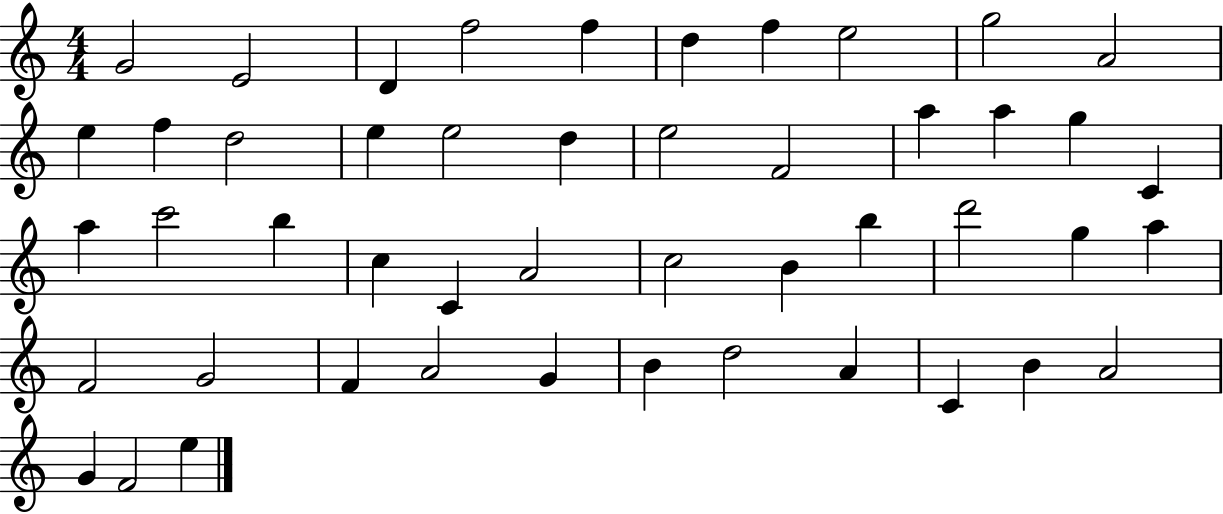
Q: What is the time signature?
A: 4/4